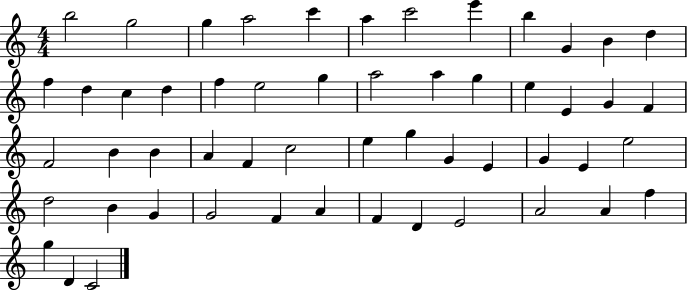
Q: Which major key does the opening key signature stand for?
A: C major